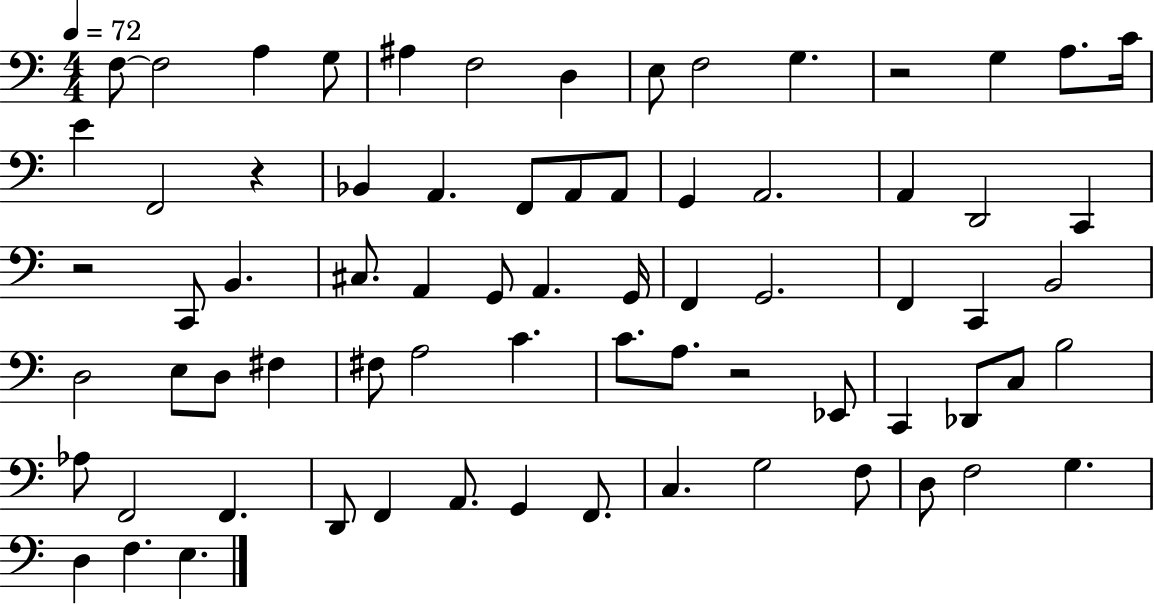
{
  \clef bass
  \numericTimeSignature
  \time 4/4
  \key c \major
  \tempo 4 = 72
  f8~ f2 a4 g8 | ais4 f2 d4 | e8 f2 g4. | r2 g4 a8. c'16 | \break e'4 f,2 r4 | bes,4 a,4. f,8 a,8 a,8 | g,4 a,2. | a,4 d,2 c,4 | \break r2 c,8 b,4. | cis8. a,4 g,8 a,4. g,16 | f,4 g,2. | f,4 c,4 b,2 | \break d2 e8 d8 fis4 | fis8 a2 c'4. | c'8. a8. r2 ees,8 | c,4 des,8 c8 b2 | \break aes8 f,2 f,4. | d,8 f,4 a,8. g,4 f,8. | c4. g2 f8 | d8 f2 g4. | \break d4 f4. e4. | \bar "|."
}